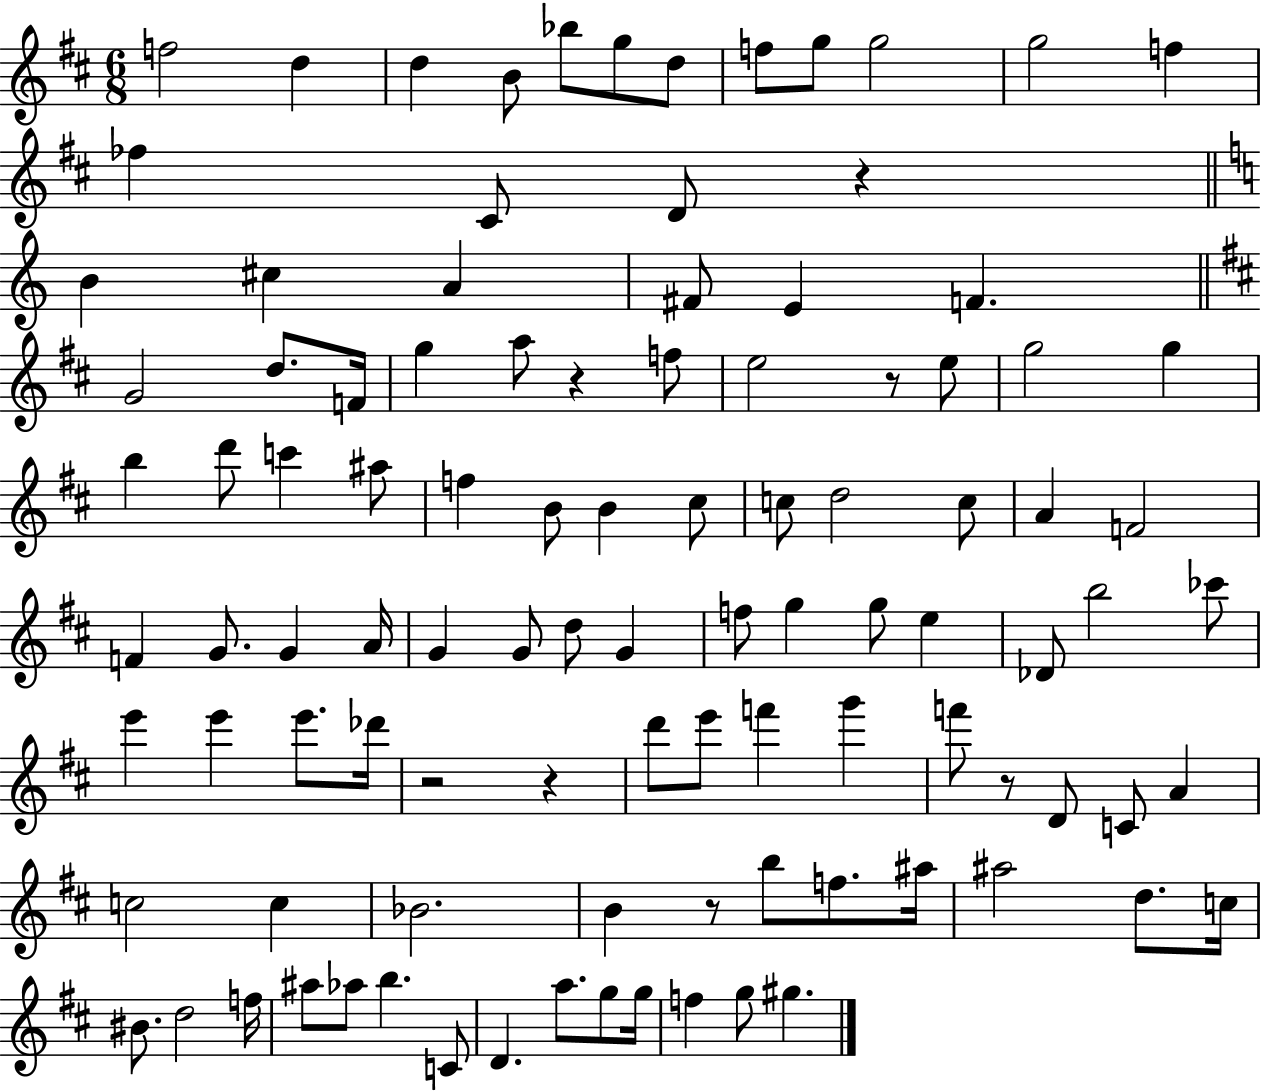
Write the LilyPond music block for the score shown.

{
  \clef treble
  \numericTimeSignature
  \time 6/8
  \key d \major
  f''2 d''4 | d''4 b'8 bes''8 g''8 d''8 | f''8 g''8 g''2 | g''2 f''4 | \break fes''4 cis'8 d'8 r4 | \bar "||" \break \key c \major b'4 cis''4 a'4 | fis'8 e'4 f'4. | \bar "||" \break \key d \major g'2 d''8. f'16 | g''4 a''8 r4 f''8 | e''2 r8 e''8 | g''2 g''4 | \break b''4 d'''8 c'''4 ais''8 | f''4 b'8 b'4 cis''8 | c''8 d''2 c''8 | a'4 f'2 | \break f'4 g'8. g'4 a'16 | g'4 g'8 d''8 g'4 | f''8 g''4 g''8 e''4 | des'8 b''2 ces'''8 | \break e'''4 e'''4 e'''8. des'''16 | r2 r4 | d'''8 e'''8 f'''4 g'''4 | f'''8 r8 d'8 c'8 a'4 | \break c''2 c''4 | bes'2. | b'4 r8 b''8 f''8. ais''16 | ais''2 d''8. c''16 | \break bis'8. d''2 f''16 | ais''8 aes''8 b''4. c'8 | d'4. a''8. g''8 g''16 | f''4 g''8 gis''4. | \break \bar "|."
}